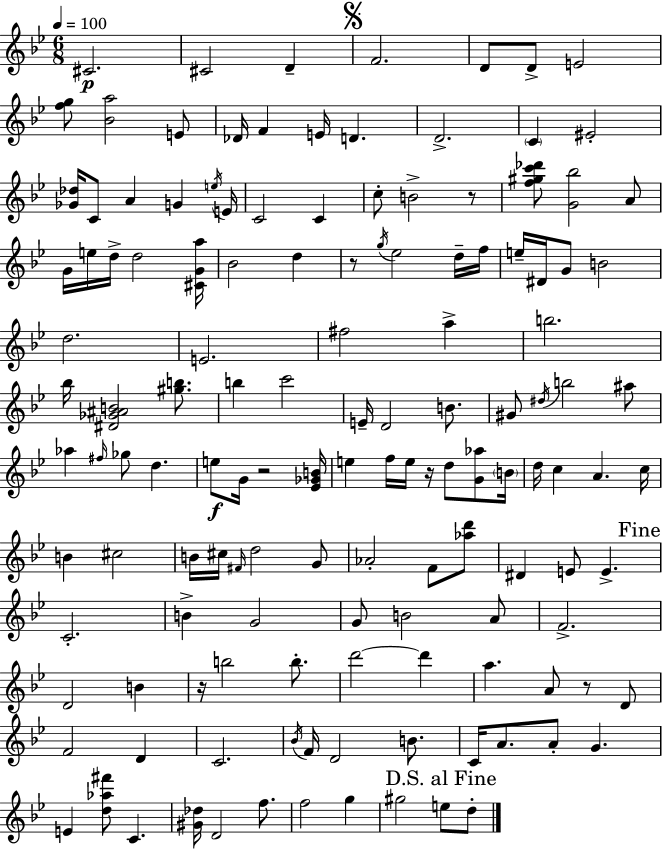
X:1
T:
M:6/8
L:1/8
Q:1/4=100
K:Bb
!p!^C6 | ^C4 !tenuto!D2 !segno!| F6 | D !accent!D =E4 |
[fg] [Ba]4 =E | _D/2 F2 =E/2 =D3 | !accent!D6 | C2 .^E4 |
[_G_d]/2 C A2 =G2 {/=e/2} =E/2 | C4 C2 | .c !accent!=B4 z | [f^gc'_d'] [=Gb]4 A |
G/2 =e/2 !accent!d/2 d4 [^CGa]/2 | B4 d2 | z {/g/2} e4 !tenuto!d/2 f/2 | !tenuto!=e/2 ^D/2 G =B4 |
d6 | =E6 | ^f4 !accent!a2 | =b6 |
b/2 [^D_G^A=B]4 [^g=b]3/2 | =b2 c'4 | !tenuto!=E/2 D4 =B3/2 | ^G {/^d/2} =b4 ^a |
_a2 {^f/2} _g d3 | !f!=e G/2 z4 [_E_G=B]/2 | =e2 f/2 =e/2 z/2 d [G_a] =B/2 | d/2 c2 A3 c/2 |
=B2 ^c4 | =B/2 ^c/2 {^F/2} d4 G | ._A4 F [_ad'] | ^D2 =E !accent!=E3 "^Fine"|
.C6 | !accent!=B2 G4 | G =B4 A | !accent!F6 |
D4 =B2 | z/2 =b4 .=b3/2 | d'4- d'2 | a3 A z D |
F4 D2 | C6 | {/B/2} F/2 D4 =B3/2 | C/2 A3/2 .A G3 |
=E2 [d_a^f'] C3 | [^G_d]/2 =D4 f3/2 | f4 g2 | ^g4 =e .d "^D.S. al Fine"|]